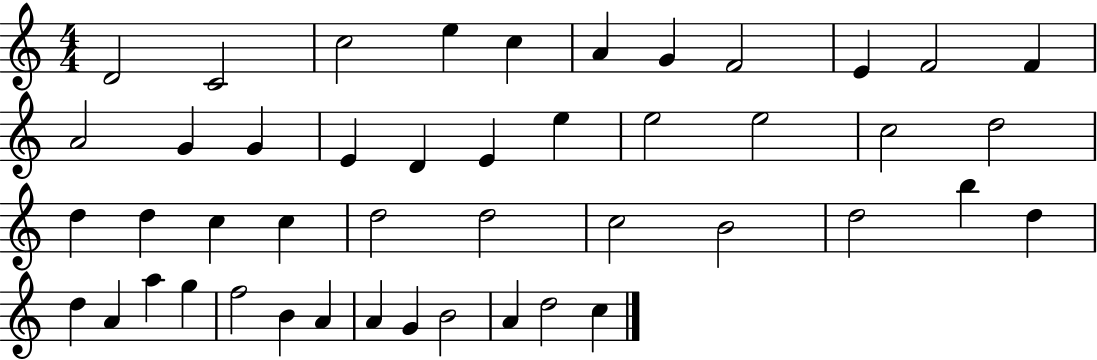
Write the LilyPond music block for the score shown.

{
  \clef treble
  \numericTimeSignature
  \time 4/4
  \key c \major
  d'2 c'2 | c''2 e''4 c''4 | a'4 g'4 f'2 | e'4 f'2 f'4 | \break a'2 g'4 g'4 | e'4 d'4 e'4 e''4 | e''2 e''2 | c''2 d''2 | \break d''4 d''4 c''4 c''4 | d''2 d''2 | c''2 b'2 | d''2 b''4 d''4 | \break d''4 a'4 a''4 g''4 | f''2 b'4 a'4 | a'4 g'4 b'2 | a'4 d''2 c''4 | \break \bar "|."
}